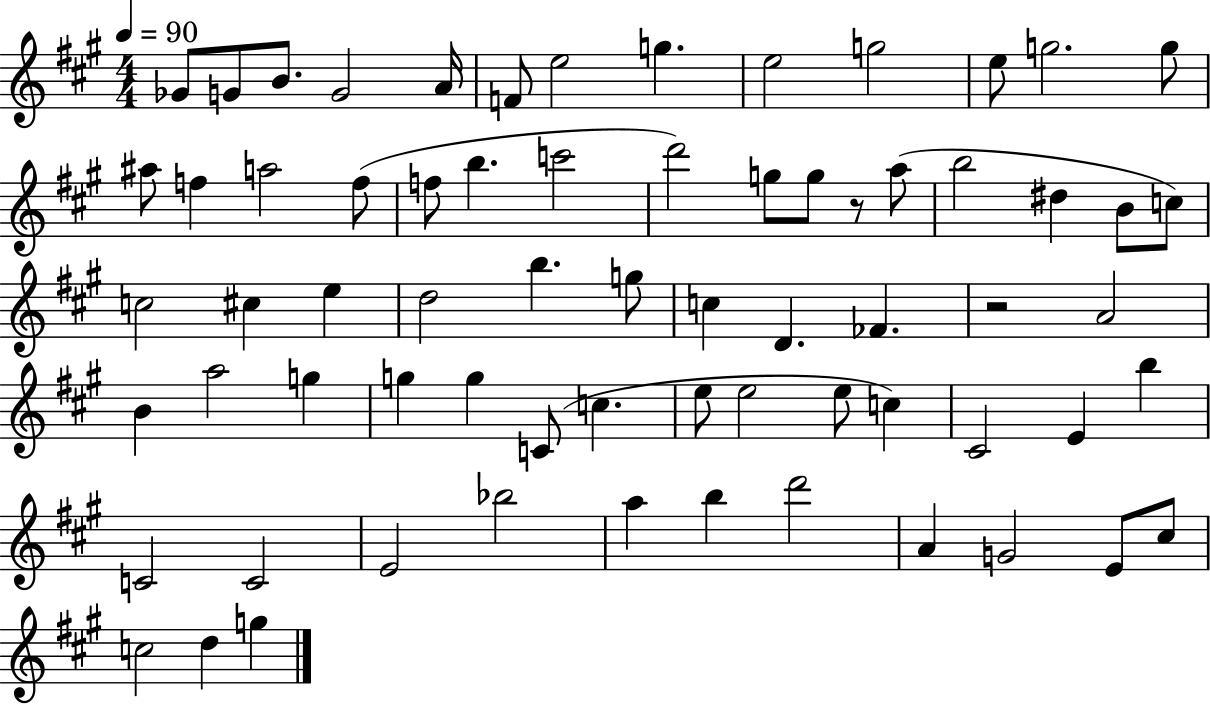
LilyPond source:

{
  \clef treble
  \numericTimeSignature
  \time 4/4
  \key a \major
  \tempo 4 = 90
  ges'8 g'8 b'8. g'2 a'16 | f'8 e''2 g''4. | e''2 g''2 | e''8 g''2. g''8 | \break ais''8 f''4 a''2 f''8( | f''8 b''4. c'''2 | d'''2) g''8 g''8 r8 a''8( | b''2 dis''4 b'8 c''8) | \break c''2 cis''4 e''4 | d''2 b''4. g''8 | c''4 d'4. fes'4. | r2 a'2 | \break b'4 a''2 g''4 | g''4 g''4 c'8( c''4. | e''8 e''2 e''8 c''4) | cis'2 e'4 b''4 | \break c'2 c'2 | e'2 bes''2 | a''4 b''4 d'''2 | a'4 g'2 e'8 cis''8 | \break c''2 d''4 g''4 | \bar "|."
}